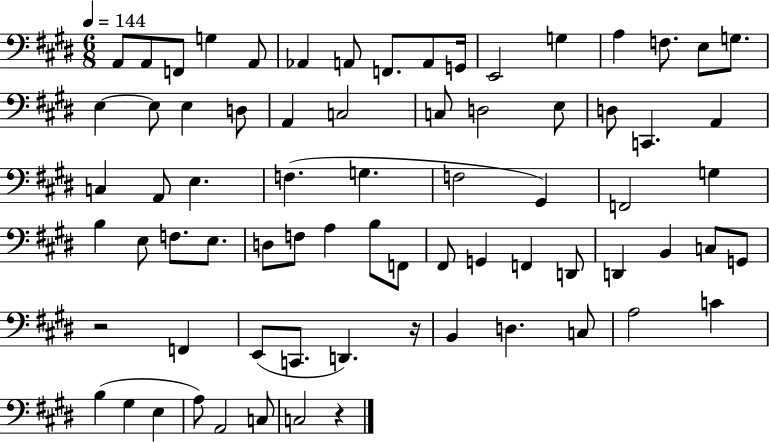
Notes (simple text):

A2/e A2/e F2/e G3/q A2/e Ab2/q A2/e F2/e. A2/e G2/s E2/h G3/q A3/q F3/e. E3/e G3/e. E3/q E3/e E3/q D3/e A2/q C3/h C3/e D3/h E3/e D3/e C2/q. A2/q C3/q A2/e E3/q. F3/q. G3/q. F3/h G#2/q F2/h G3/q B3/q E3/e F3/e. E3/e. D3/e F3/e A3/q B3/e F2/e F#2/e G2/q F2/q D2/e D2/q B2/q C3/e G2/e R/h F2/q E2/e C2/e. D2/q. R/s B2/q D3/q. C3/e A3/h C4/q B3/q G#3/q E3/q A3/e A2/h C3/e C3/h R/q